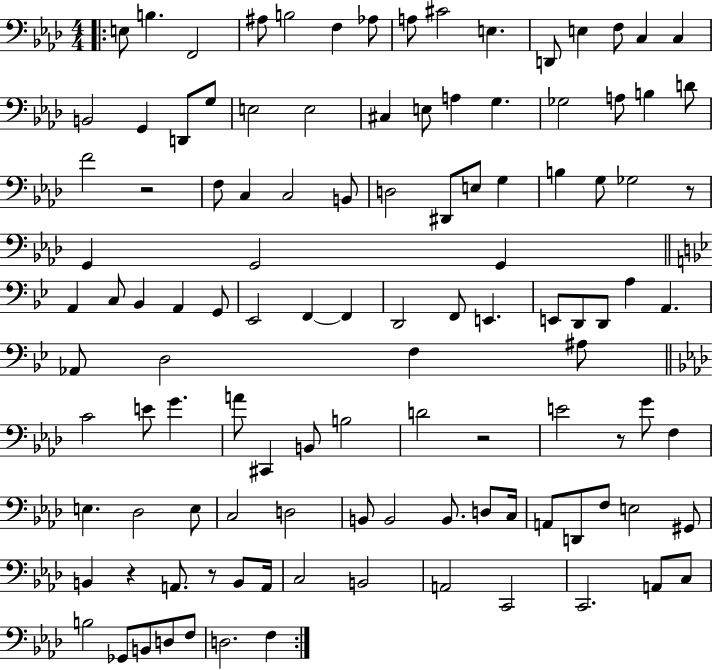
E3/e B3/q. F2/h A#3/e B3/h F3/q Ab3/e A3/e C#4/h E3/q. D2/e E3/q F3/e C3/q C3/q B2/h G2/q D2/e G3/e E3/h E3/h C#3/q E3/e A3/q G3/q. Gb3/h A3/e B3/q D4/e F4/h R/h F3/e C3/q C3/h B2/e D3/h D#2/e E3/e G3/q B3/q G3/e Gb3/h R/e G2/q G2/h G2/q A2/q C3/e Bb2/q A2/q G2/e Eb2/h F2/q F2/q D2/h F2/e E2/q. E2/e D2/e D2/e A3/q A2/q. Ab2/e D3/h F3/q A#3/e C4/h E4/e G4/q. A4/e C#2/q B2/e B3/h D4/h R/h E4/h R/e G4/e F3/q E3/q. Db3/h E3/e C3/h D3/h B2/e B2/h B2/e. D3/e C3/s A2/e D2/e F3/e E3/h G#2/e B2/q R/q A2/e. R/e B2/e A2/s C3/h B2/h A2/h C2/h C2/h. A2/e C3/e B3/h Gb2/e B2/e D3/e F3/e D3/h. F3/q